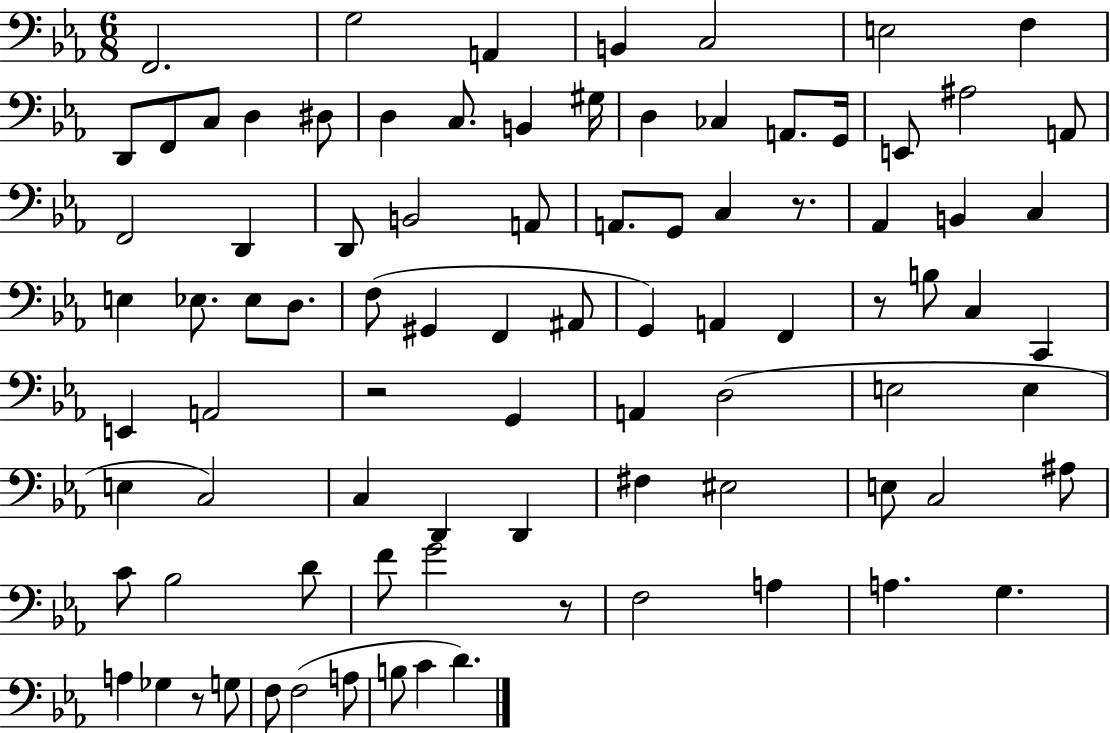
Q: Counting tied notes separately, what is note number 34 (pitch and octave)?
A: C3